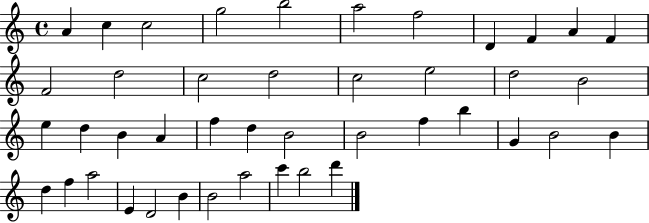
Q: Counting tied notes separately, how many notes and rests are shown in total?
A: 43